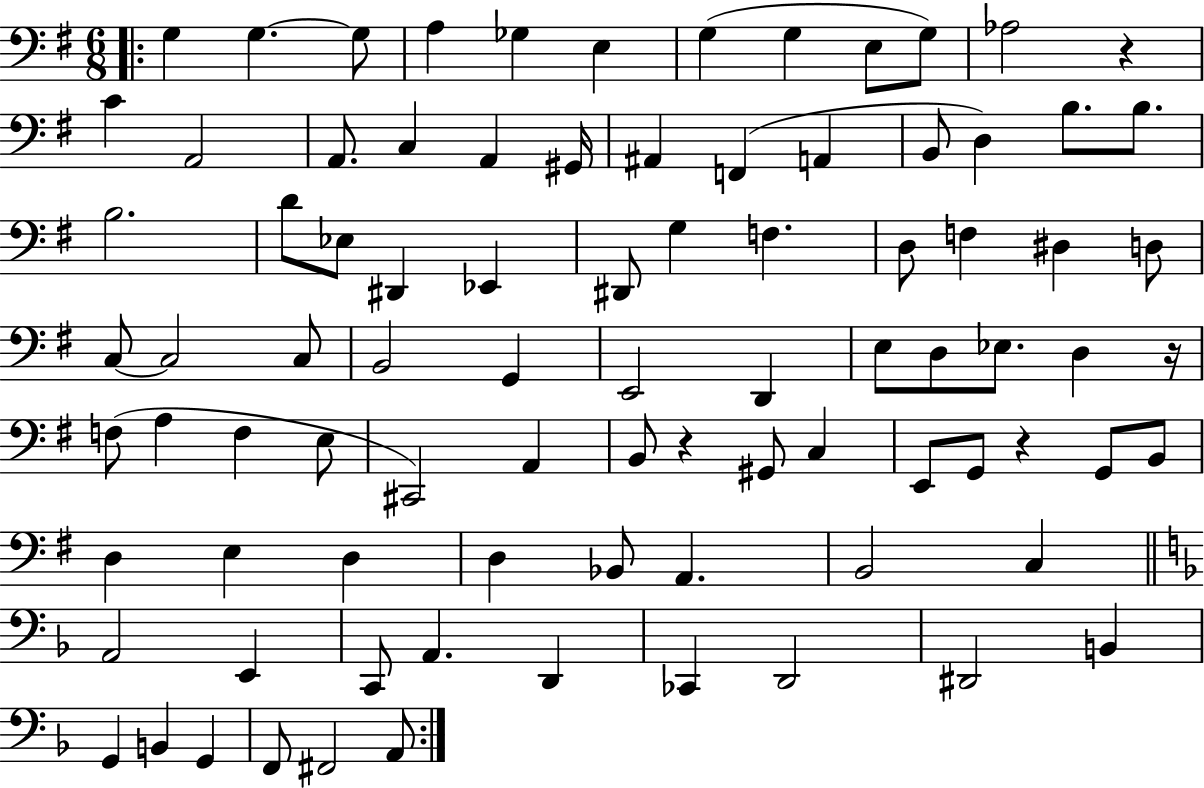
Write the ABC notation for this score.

X:1
T:
M:6/8
L:1/8
K:G clef=bass
|: G,2 G,3- G, | A,2 _G,2 E,2 | (G,2 G,2 E, G,) | _A,4 z2 |
C2 A,,4 | A,,3/2 C,2 A,,2 ^G,,/2 | ^A,,2 (=F,,2 =A,,2 | B,, D,2) B,3/2 B,3/2 |
B,6 | D _E, ^D,,2 _E,,2 | ^D,, G,2 =F,3 | D, =F,2 ^D,2 =D, |
C,- C,4 C, | B,,4 G,,2 | E,,4 D,,2 | E, D, _E,3/2 D,2 z/2 |
(=F, A,2 =F,2 E, | ^C,,4) A,,2 | B,, z2 ^G,, C,2 | E,, G,, z2 G,, B,, |
D,2 E,2 D,2 | D,2 _B,, A,,3 | B,,4 C,2 ||
K:F clef=bass
A,,4 E,,2 | C,, A,,3 D,,2 | _C,,2 D,,4 | ^D,,4 =B,,2 |
G,,2 =B,,2 G,,2 | F,, ^F,,4 A,, :|